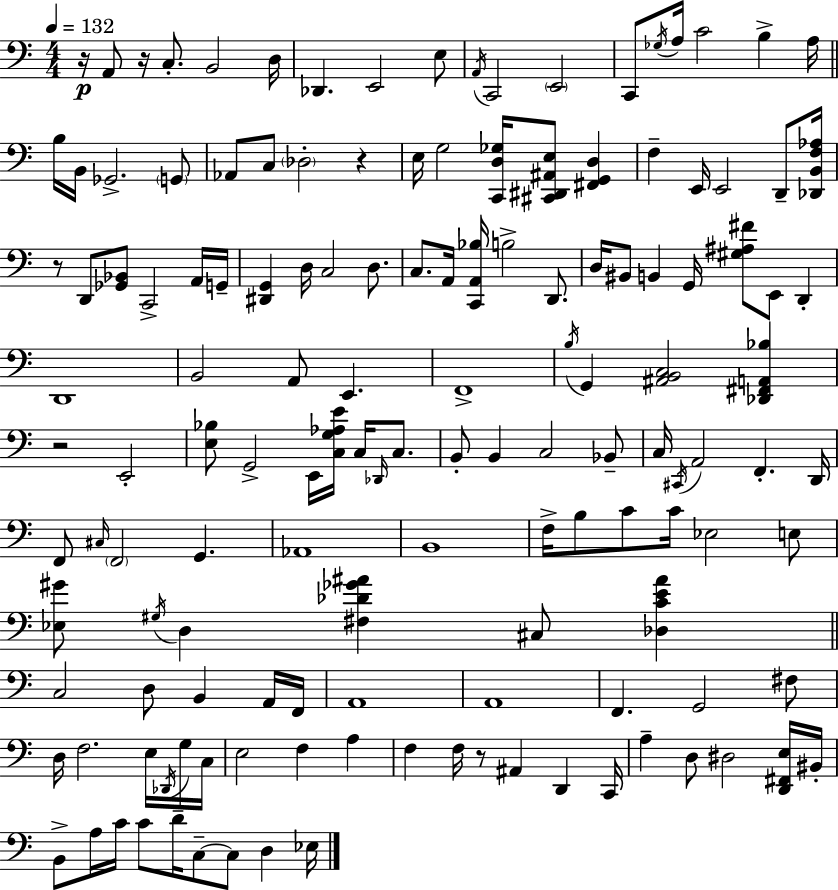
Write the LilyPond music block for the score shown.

{
  \clef bass
  \numericTimeSignature
  \time 4/4
  \key a \minor
  \tempo 4 = 132
  r16\p a,8 r16 c8.-. b,2 d16 | des,4. e,2 e8 | \acciaccatura { a,16 } c,2 \parenthesize e,2 | c,8 \acciaccatura { ges16 } a16 c'2 b4-> a16 | \break \bar "||" \break \key c \major b16 b,16 ges,2.-> \parenthesize g,8 | aes,8 c8 \parenthesize des2-. r4 | e16 g2 <c, d ges>16 <cis, dis, ais, e>8 <fis, g, d>4 | f4-- e,16 e,2 d,8-- <des, b, f aes>16 | \break r8 d,8 <ges, bes,>8 c,2-> a,16 g,16-- | <dis, g,>4 d16 c2 d8. | c8. a,16 <c, a, bes>16 b2-> d,8. | d16 bis,8 b,4 g,16 <gis ais fis'>8 e,8 d,4-. | \break d,1 | b,2 a,8 e,4. | f,1-> | \acciaccatura { b16 } g,4 <ais, b, c>2 <des, fis, a, bes>4 | \break r2 e,2-. | <e bes>8 g,2-> e,16 <c g aes e'>16 c16 \grace { des,16 } c8. | b,8-. b,4 c2 bes,8-- | c16 \acciaccatura { cis,16 } a,2 f,4.-. d,16 | \break f,8 \grace { cis16 } \parenthesize f,2 g,4. | aes,1 | b,1 | f16-> b8 c'8 c'16 ees2 e8 | \break <ees gis'>8 \acciaccatura { gis16 } d4 <fis des' ges' ais'>4 cis8 <des c' e' ais'>4 | \bar "||" \break \key a \minor c2 d8 b,4 a,16 f,16 | a,1 | a,1 | f,4. g,2 fis8 | \break d16 f2. e16 \acciaccatura { des,16 } g16 c16 | e2 f4 a4 | f4 f16 r8 ais,4 d,4 c,16 | a4-- d8 dis2 <d, fis, e>16 bis,16-. | \break b,8-> a16 c'16 c'8 d'16-- c8--~ c8 d4 ees16 | \bar "|."
}